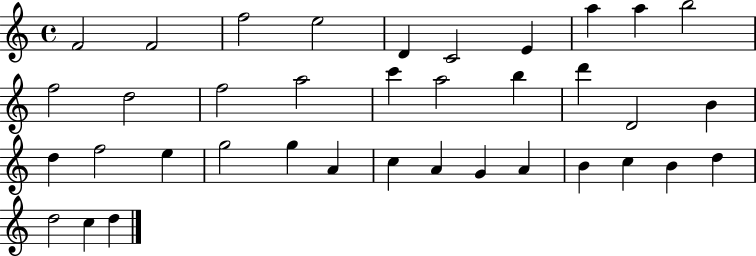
X:1
T:
M:C
L:1/8
K:C
F4 F4 | f4 e4 | D2 C4 E2 | a2 a2 b4 |
f4 d4 | f4 a4 | c'2 a4 b2 | d'2 D4 B2 |
d2 f4 e2 | g4 g2 A2 | c2 A2 G2 A2 | B2 c2 B2 d2 |
d4 c2 d2 |]